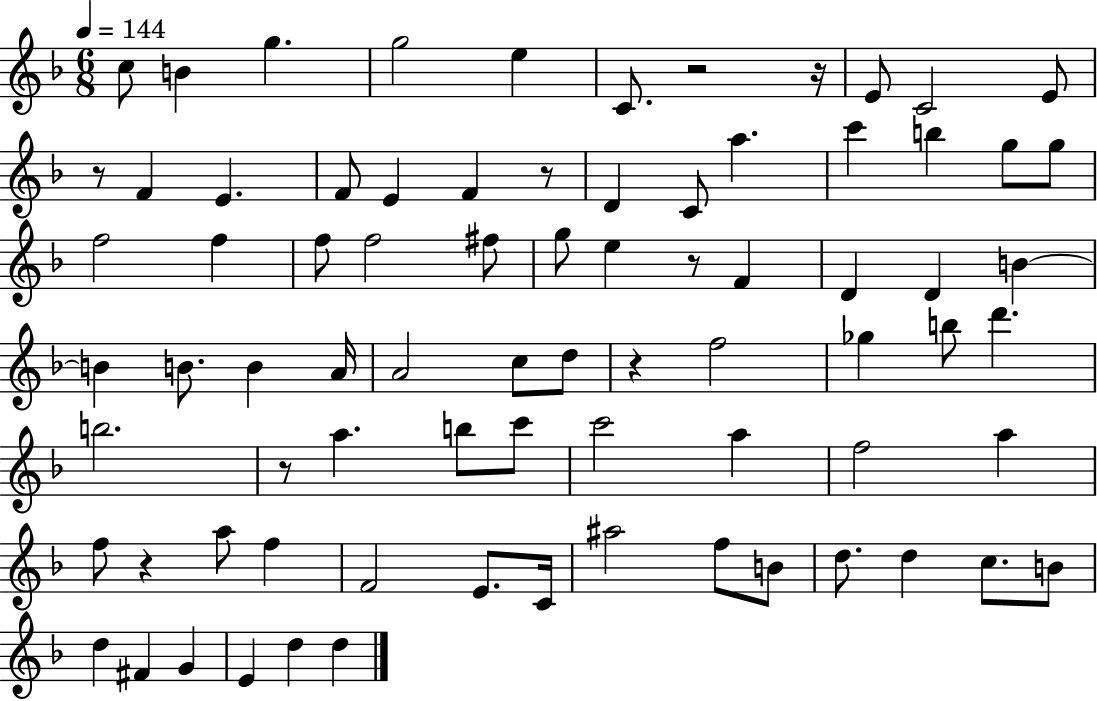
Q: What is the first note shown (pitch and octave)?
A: C5